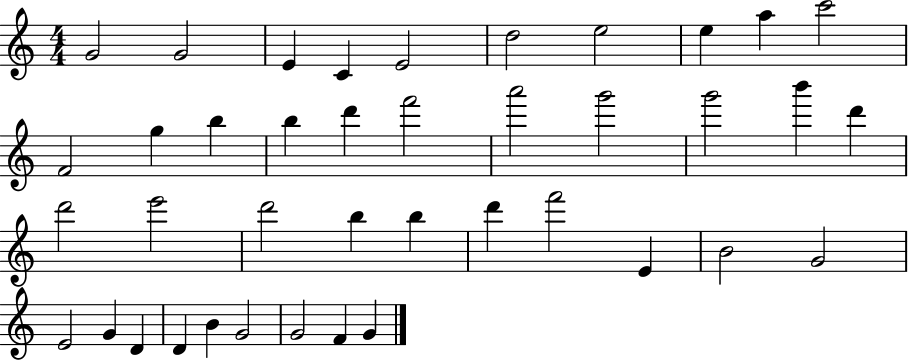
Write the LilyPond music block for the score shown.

{
  \clef treble
  \numericTimeSignature
  \time 4/4
  \key c \major
  g'2 g'2 | e'4 c'4 e'2 | d''2 e''2 | e''4 a''4 c'''2 | \break f'2 g''4 b''4 | b''4 d'''4 f'''2 | a'''2 g'''2 | g'''2 b'''4 d'''4 | \break d'''2 e'''2 | d'''2 b''4 b''4 | d'''4 f'''2 e'4 | b'2 g'2 | \break e'2 g'4 d'4 | d'4 b'4 g'2 | g'2 f'4 g'4 | \bar "|."
}